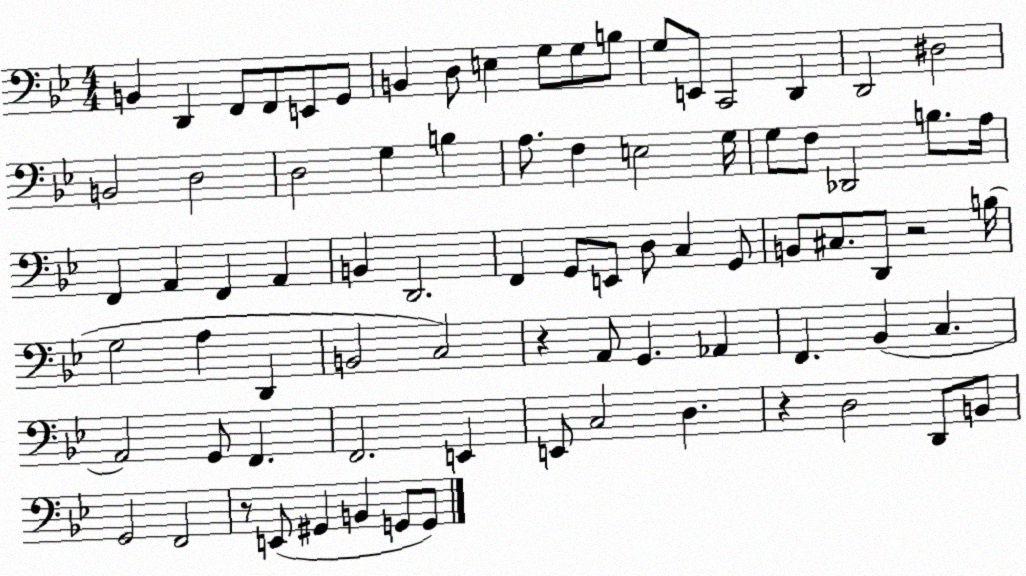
X:1
T:
M:4/4
L:1/8
K:Bb clef=bass
=B,,2 D,,2 F,, F,, =E,, G,, | =B,,2 D, =E,2 G, G, =B, | G, =E,, C,,4 D,,2 | D,,4 ^D,4 |
=B,,4 D,4 | D,4 G,2 =B,2 | A,3/2 F,2 =E,4 G,/2 | G, F, _D,,4 =B,3/2 A,/2 |
F,,2 A,,2 F,,2 A,,2 | =B,,2 D,,6 | F,,2 G,, =E,, D, C,2 G,, | =B,, ^C,3/2 D,, z4 (=B,/2 |
G,4 A,2 D,,2 | =B,,4 C,4) | z2 A,, G,,3 _A,,2 | F,,3 (B,,2 C,3 |
A,,4) G,, F,,3 | F,,6 =E,,2 | =E,, C,4 D,3 | z2 D,4 D,, =B,, |
G,,4 F,,4 | z (=E,, ^G,,2 =B,,2 =G,, =G,,) |]